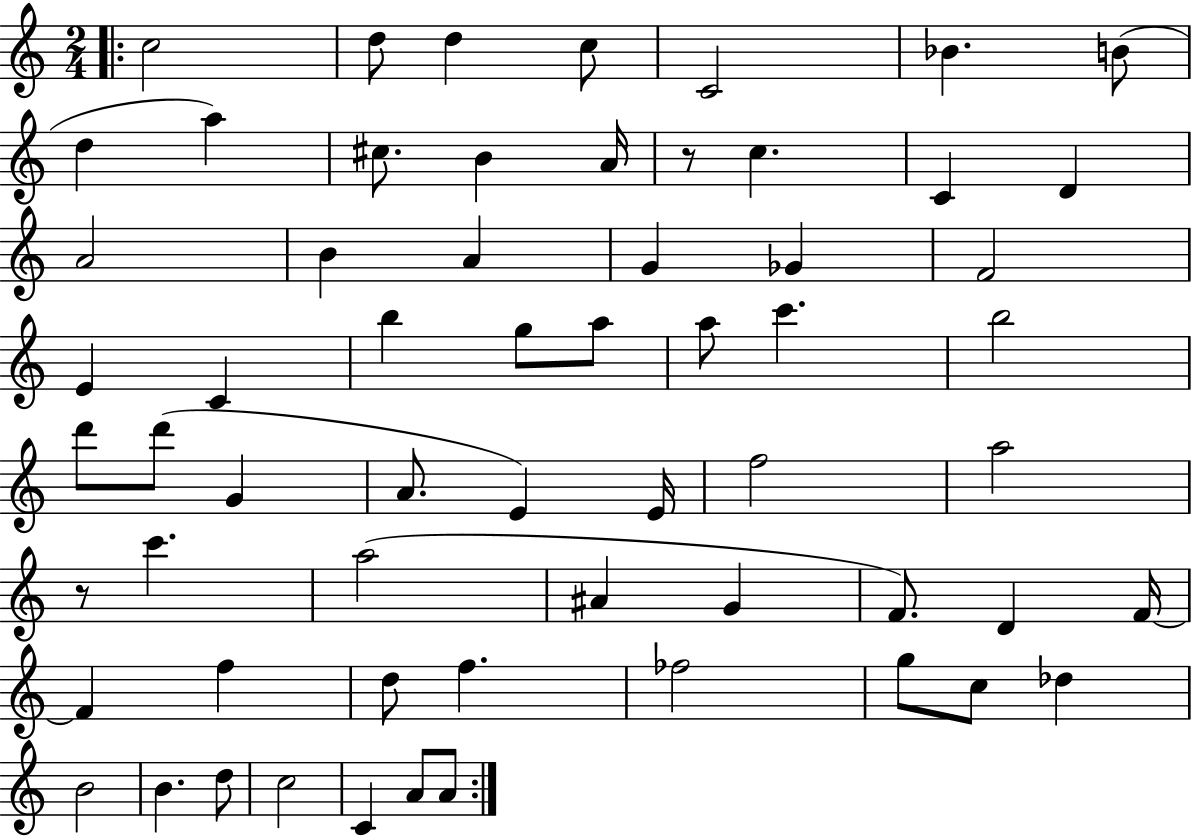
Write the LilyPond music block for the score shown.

{
  \clef treble
  \numericTimeSignature
  \time 2/4
  \key c \major
  \repeat volta 2 { \bar ".|:" c''2 | d''8 d''4 c''8 | c'2 | bes'4. b'8( | \break d''4 a''4) | cis''8. b'4 a'16 | r8 c''4. | c'4 d'4 | \break a'2 | b'4 a'4 | g'4 ges'4 | f'2 | \break e'4 c'4 | b''4 g''8 a''8 | a''8 c'''4. | b''2 | \break d'''8 d'''8( g'4 | a'8. e'4) e'16 | f''2 | a''2 | \break r8 c'''4. | a''2( | ais'4 g'4 | f'8.) d'4 f'16~ | \break f'4 f''4 | d''8 f''4. | fes''2 | g''8 c''8 des''4 | \break b'2 | b'4. d''8 | c''2 | c'4 a'8 a'8 | \break }
}